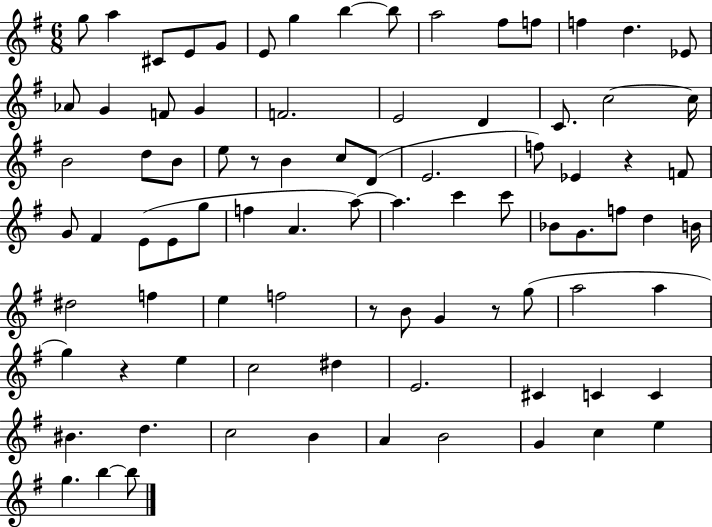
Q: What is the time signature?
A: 6/8